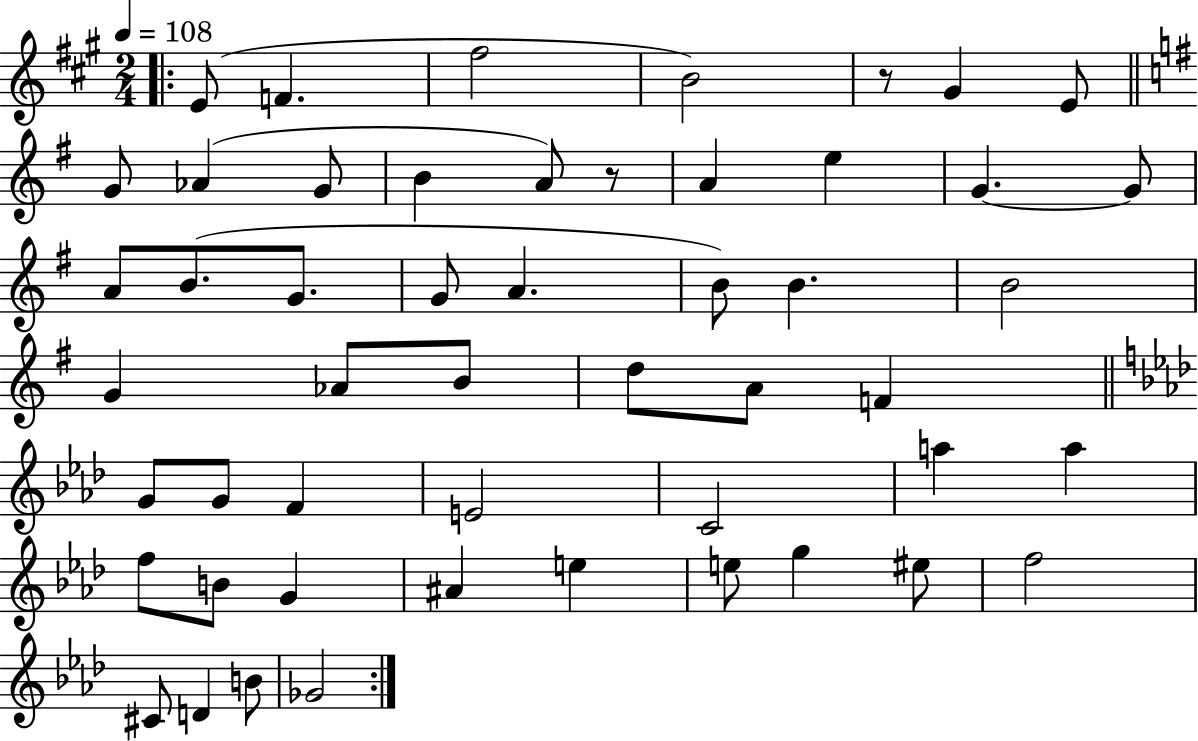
X:1
T:
M:2/4
L:1/8
Q:1/4=108
K:A
|: (E =F3 | f4 | B4) | z G2 E ||
K:G
G (_A2 G | B2 A) z | A2 e2 | G3- G |
A (B3/2 G3/2 | G A3 | B) B3 | B4 |
G2 _A B | d A =F2 ||
K:Ab
G G F2 | =E4 | C4 | =a2 =a2 |
f =B G2 | ^A2 =e2 | =e g2 ^e | f4 |
^C =D2 =B | _G4 :|